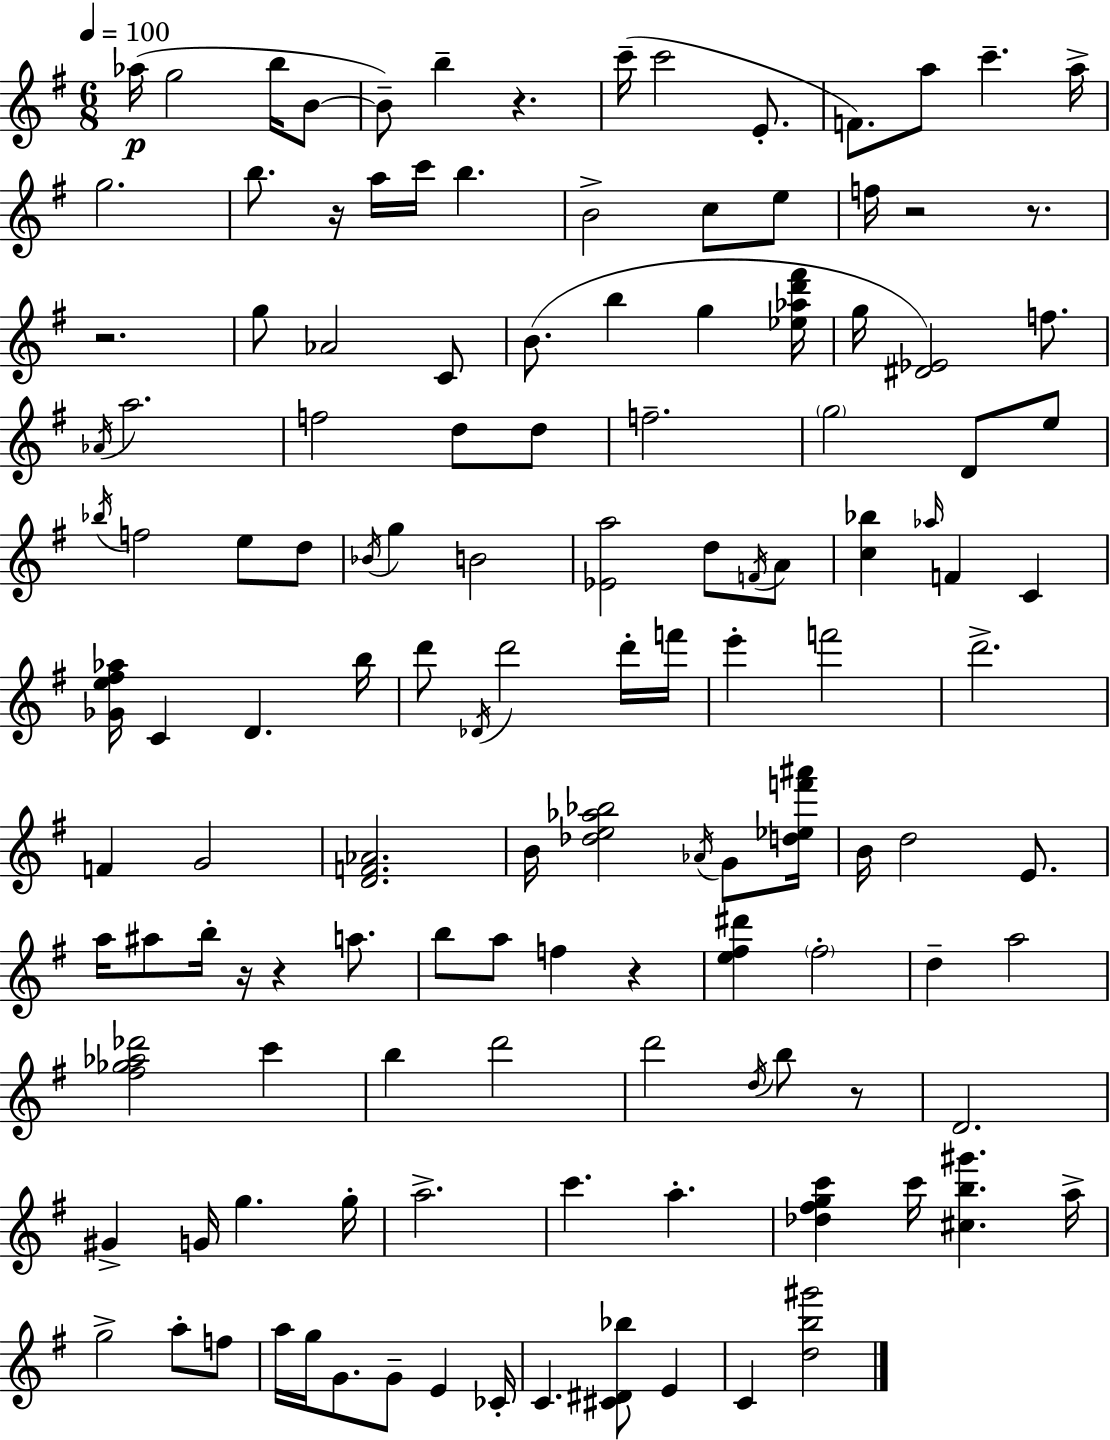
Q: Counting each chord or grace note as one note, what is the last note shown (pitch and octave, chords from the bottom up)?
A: [D5,B5,G#6]